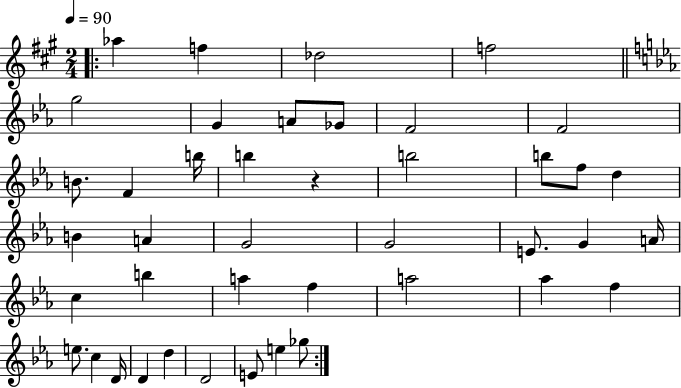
Ab5/q F5/q Db5/h F5/h G5/h G4/q A4/e Gb4/e F4/h F4/h B4/e. F4/q B5/s B5/q R/q B5/h B5/e F5/e D5/q B4/q A4/q G4/h G4/h E4/e. G4/q A4/s C5/q B5/q A5/q F5/q A5/h Ab5/q F5/q E5/e. C5/q D4/s D4/q D5/q D4/h E4/e E5/q Gb5/e